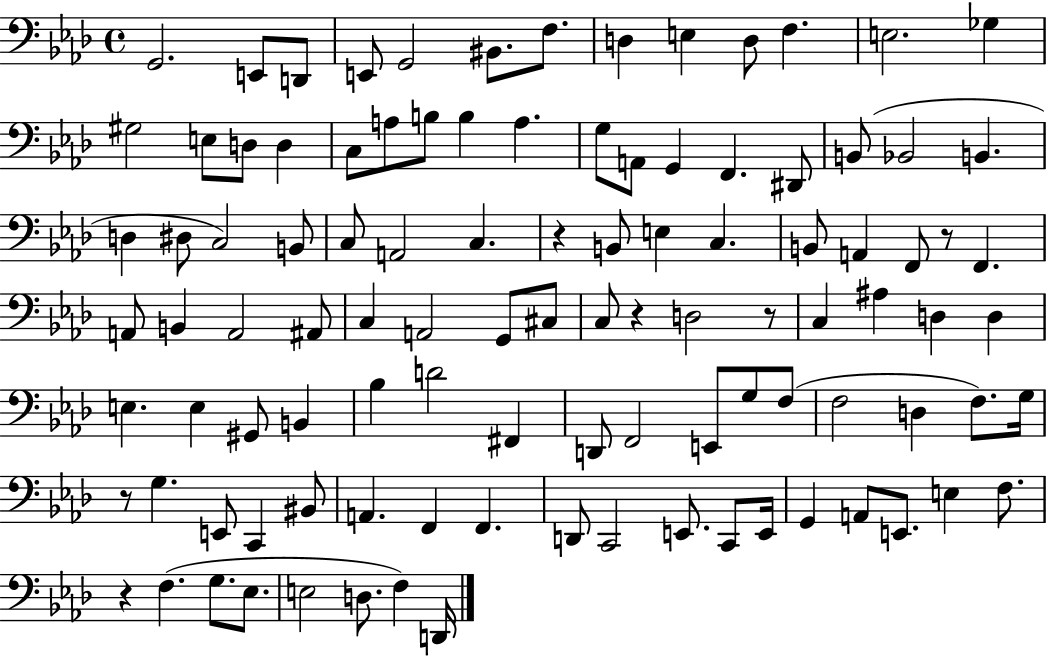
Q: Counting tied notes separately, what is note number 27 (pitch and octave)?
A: D#2